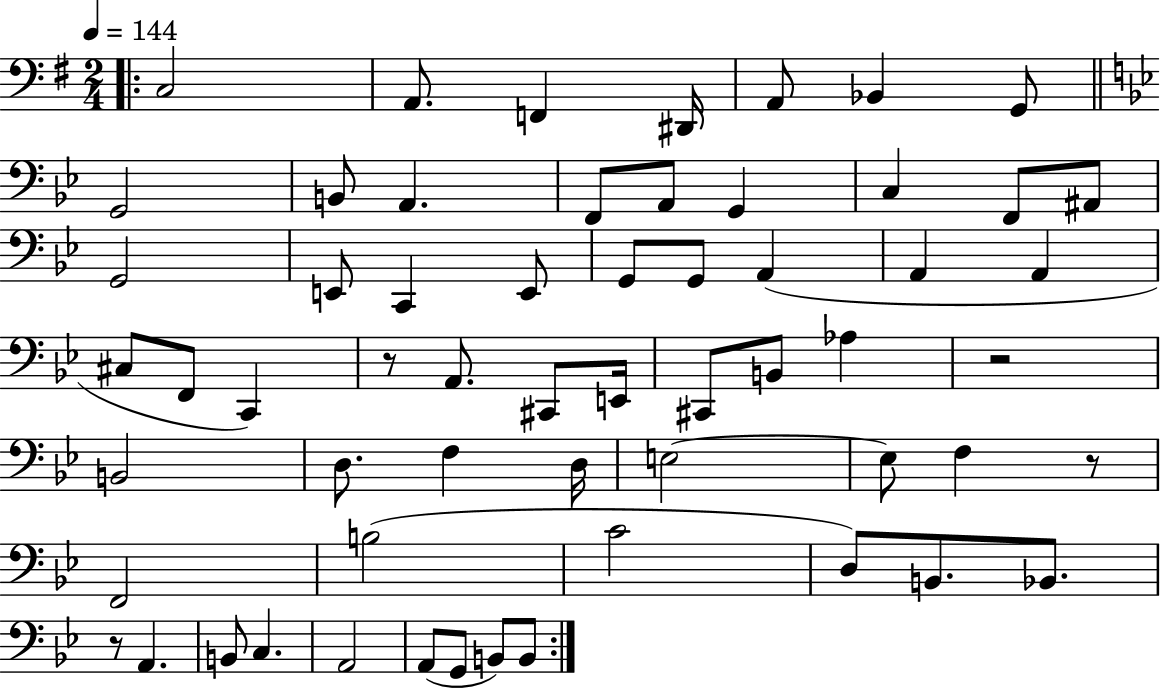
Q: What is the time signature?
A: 2/4